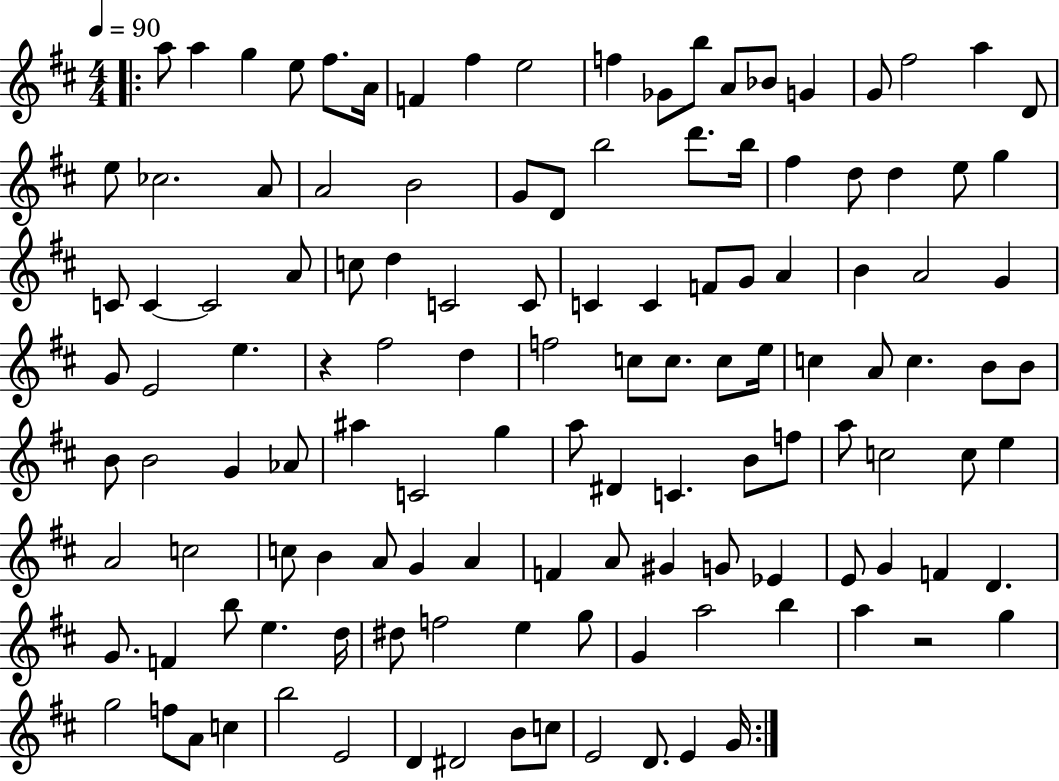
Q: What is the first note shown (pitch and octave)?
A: A5